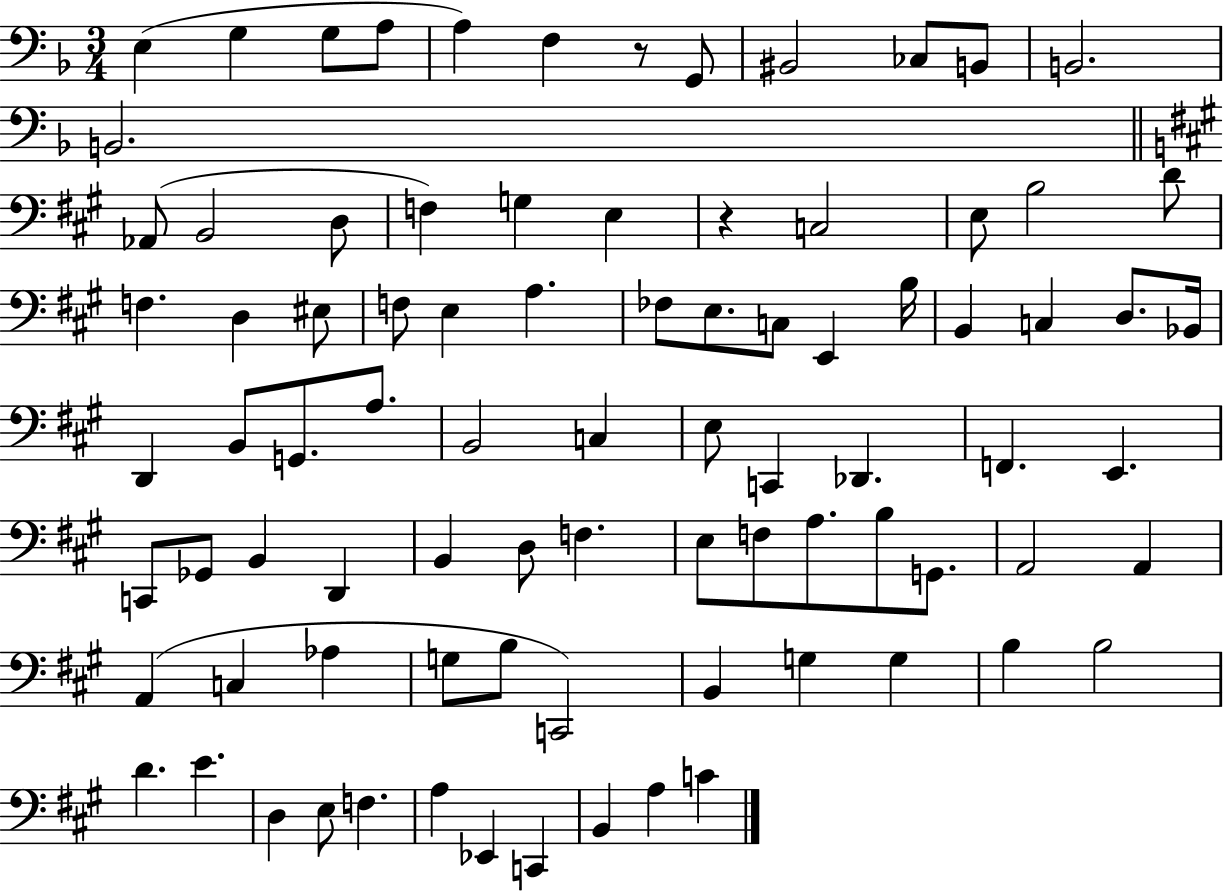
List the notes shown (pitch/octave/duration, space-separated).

E3/q G3/q G3/e A3/e A3/q F3/q R/e G2/e B#2/h Cb3/e B2/e B2/h. B2/h. Ab2/e B2/h D3/e F3/q G3/q E3/q R/q C3/h E3/e B3/h D4/e F3/q. D3/q E#3/e F3/e E3/q A3/q. Fb3/e E3/e. C3/e E2/q B3/s B2/q C3/q D3/e. Bb2/s D2/q B2/e G2/e. A3/e. B2/h C3/q E3/e C2/q Db2/q. F2/q. E2/q. C2/e Gb2/e B2/q D2/q B2/q D3/e F3/q. E3/e F3/e A3/e. B3/e G2/e. A2/h A2/q A2/q C3/q Ab3/q G3/e B3/e C2/h B2/q G3/q G3/q B3/q B3/h D4/q. E4/q. D3/q E3/e F3/q. A3/q Eb2/q C2/q B2/q A3/q C4/q